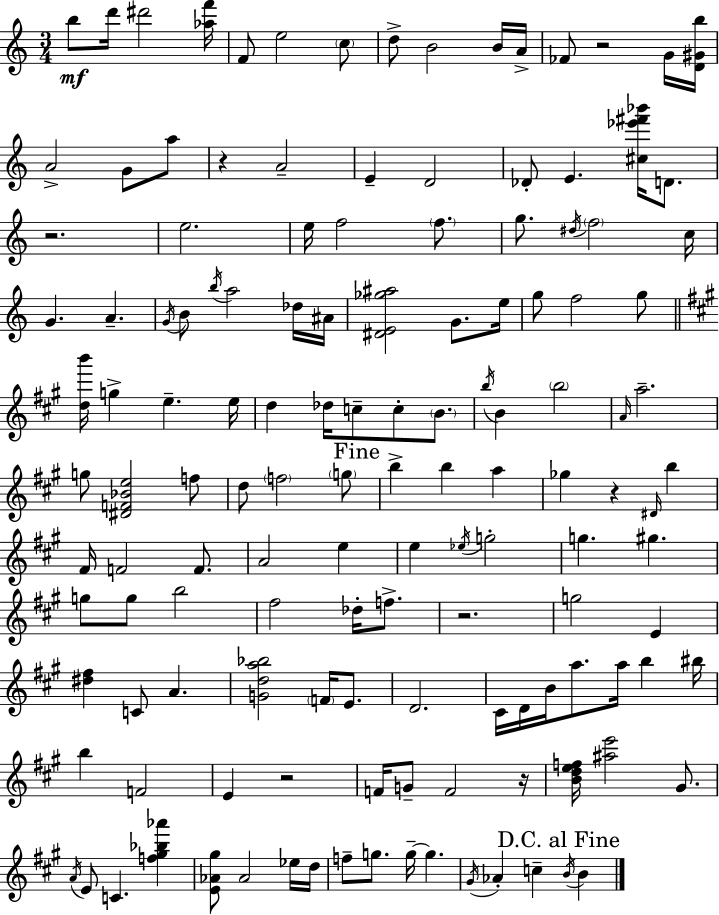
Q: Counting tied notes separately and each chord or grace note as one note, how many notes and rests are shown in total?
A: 137